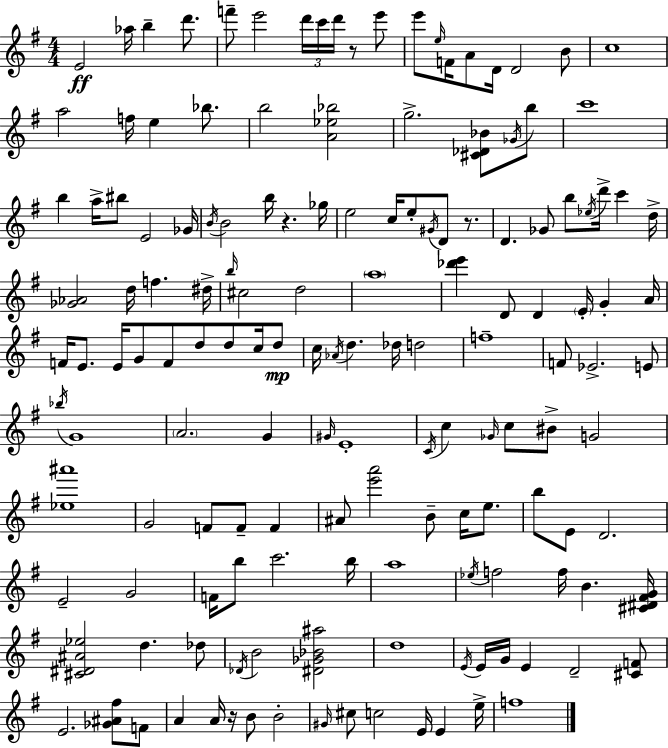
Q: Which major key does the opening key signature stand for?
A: G major